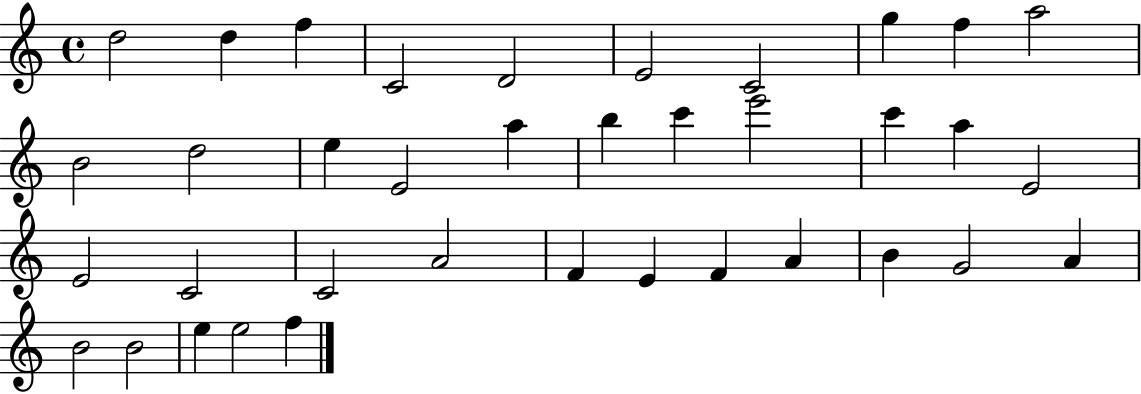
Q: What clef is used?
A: treble